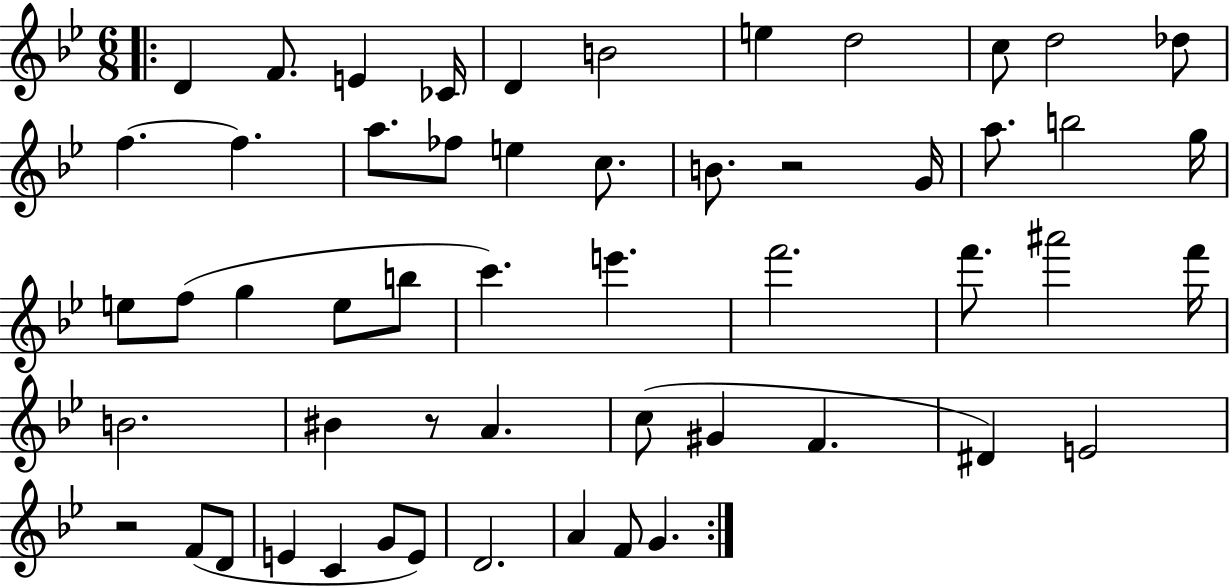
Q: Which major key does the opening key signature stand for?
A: Bb major